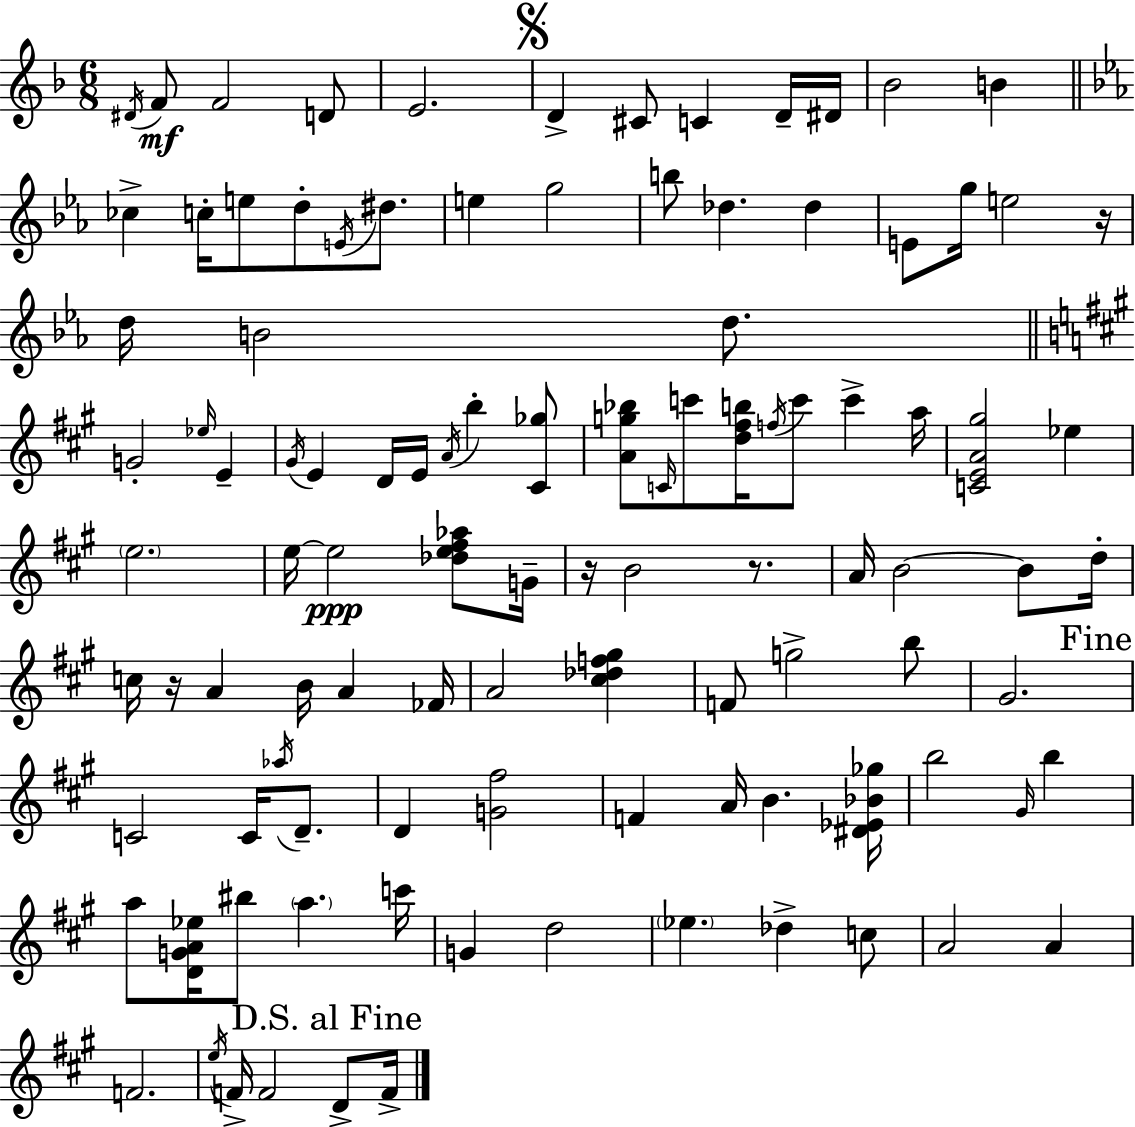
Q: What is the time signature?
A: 6/8